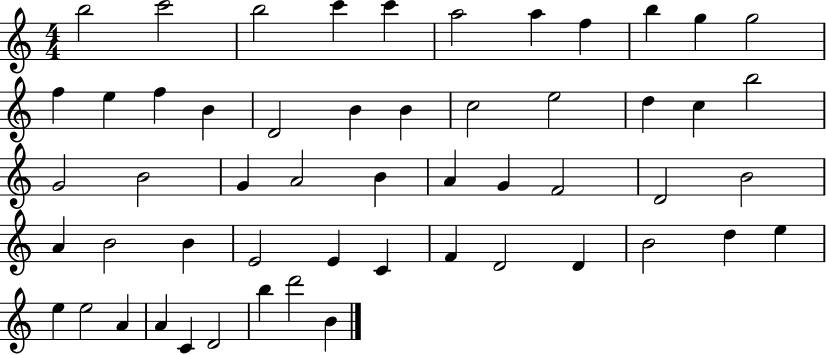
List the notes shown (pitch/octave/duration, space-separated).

B5/h C6/h B5/h C6/q C6/q A5/h A5/q F5/q B5/q G5/q G5/h F5/q E5/q F5/q B4/q D4/h B4/q B4/q C5/h E5/h D5/q C5/q B5/h G4/h B4/h G4/q A4/h B4/q A4/q G4/q F4/h D4/h B4/h A4/q B4/h B4/q E4/h E4/q C4/q F4/q D4/h D4/q B4/h D5/q E5/q E5/q E5/h A4/q A4/q C4/q D4/h B5/q D6/h B4/q